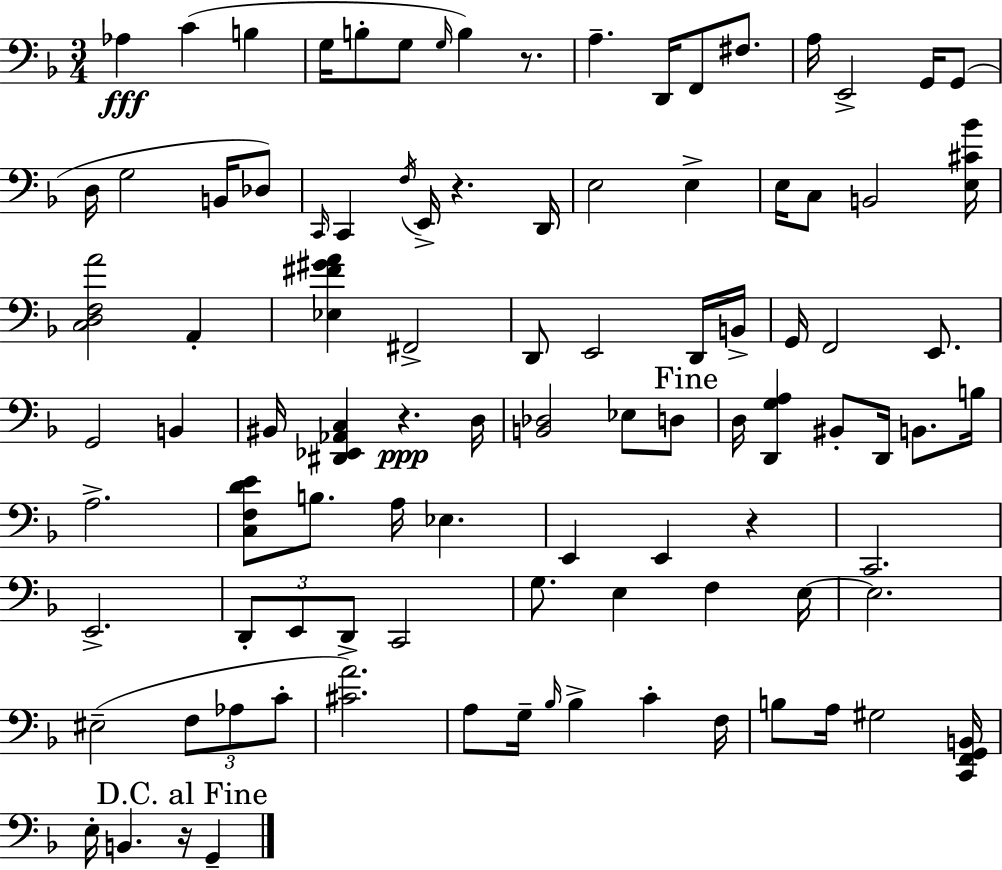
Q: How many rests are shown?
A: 5